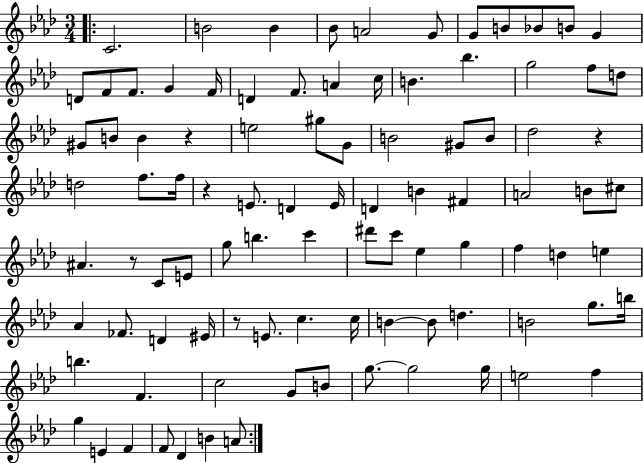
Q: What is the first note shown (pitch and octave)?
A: C4